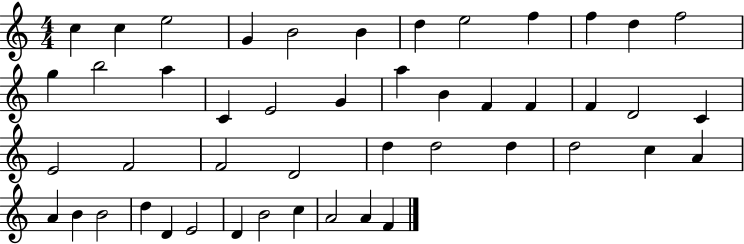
{
  \clef treble
  \numericTimeSignature
  \time 4/4
  \key c \major
  c''4 c''4 e''2 | g'4 b'2 b'4 | d''4 e''2 f''4 | f''4 d''4 f''2 | \break g''4 b''2 a''4 | c'4 e'2 g'4 | a''4 b'4 f'4 f'4 | f'4 d'2 c'4 | \break e'2 f'2 | f'2 d'2 | d''4 d''2 d''4 | d''2 c''4 a'4 | \break a'4 b'4 b'2 | d''4 d'4 e'2 | d'4 b'2 c''4 | a'2 a'4 f'4 | \break \bar "|."
}